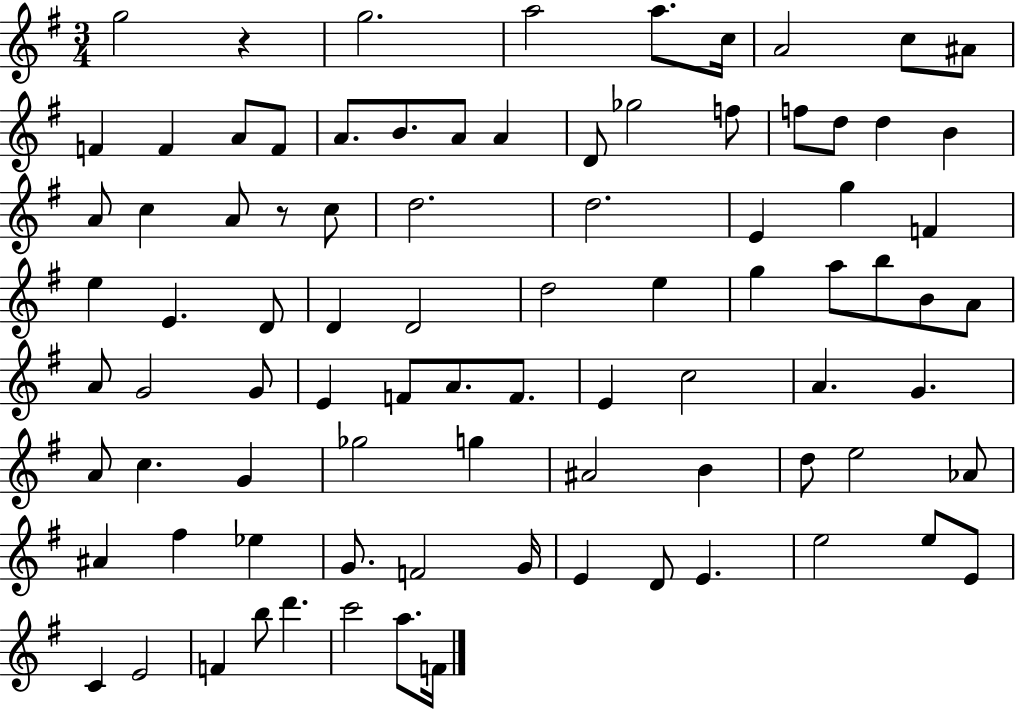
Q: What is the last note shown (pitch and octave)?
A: F4